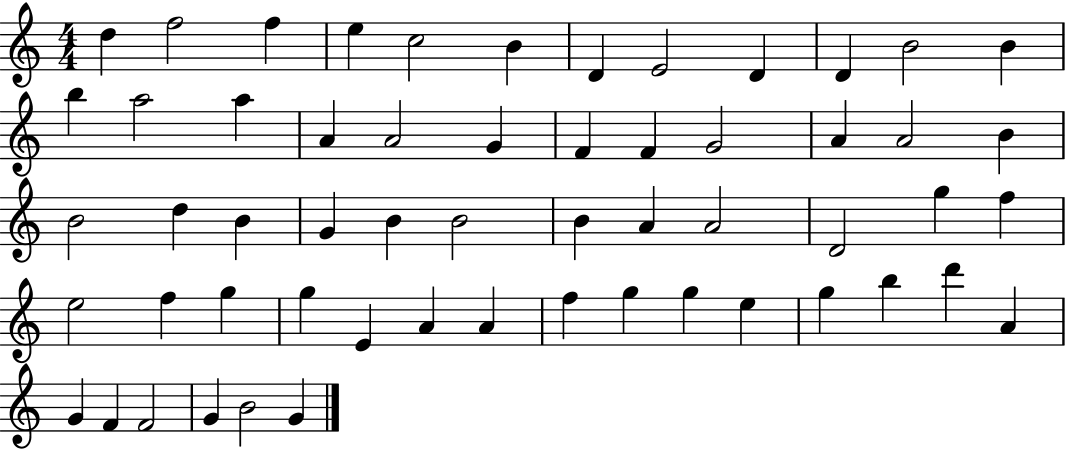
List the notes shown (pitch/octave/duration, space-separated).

D5/q F5/h F5/q E5/q C5/h B4/q D4/q E4/h D4/q D4/q B4/h B4/q B5/q A5/h A5/q A4/q A4/h G4/q F4/q F4/q G4/h A4/q A4/h B4/q B4/h D5/q B4/q G4/q B4/q B4/h B4/q A4/q A4/h D4/h G5/q F5/q E5/h F5/q G5/q G5/q E4/q A4/q A4/q F5/q G5/q G5/q E5/q G5/q B5/q D6/q A4/q G4/q F4/q F4/h G4/q B4/h G4/q